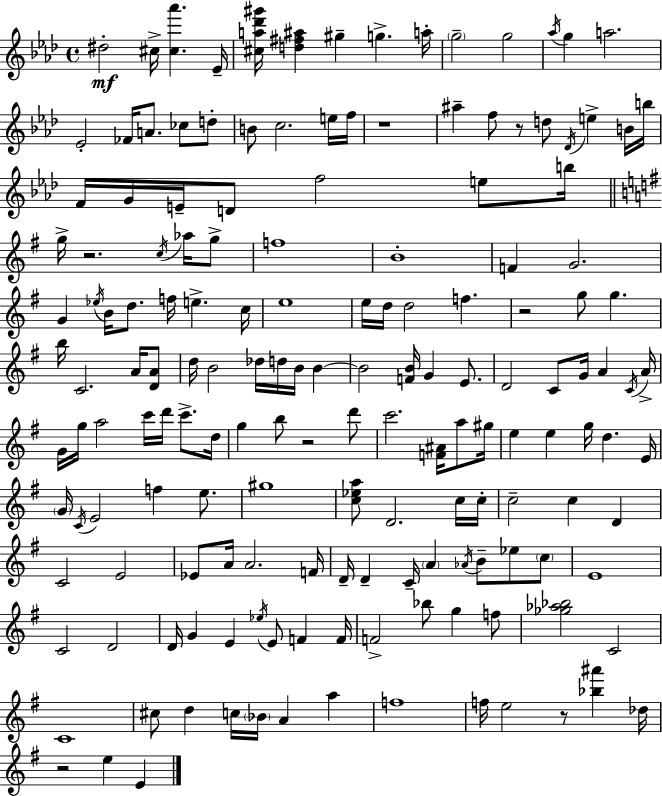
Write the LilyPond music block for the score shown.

{
  \clef treble
  \time 4/4
  \defaultTimeSignature
  \key aes \major
  dis''2-.\mf cis''16-> <cis'' aes'''>4. ees'16-- | <cis'' a'' des''' gis'''>16 <d'' fis'' ais''>4 gis''4-- g''4.-> a''16-. | \parenthesize g''2-- g''2 | \acciaccatura { aes''16 } g''4 a''2. | \break ees'2-. fes'16 a'8. ces''8 d''8-. | b'8 c''2. e''16 f''16 | r1 | ais''4-- f''8 r8 d''8 \acciaccatura { des'16 } e''4-> b'16 b''16 | \break f'16 g'16 e'16-- d'8 f''2 e''8 b''16 | \bar "||" \break \key e \minor g''16-> r2. \acciaccatura { c''16 } aes''16 g''8-> | f''1 | b'1-. | f'4 g'2. | \break g'4 \acciaccatura { ees''16 } b'16 d''8. f''16 e''4.-> c''16 | e''1 | e''16 d''16 d''2 f''4. | r2 g''8 g''4. | \break b''16 c'2. a'16 <d' a'>8 | d''16 b'2 des''16 d''16 b'16 b'4~ | b'2 <f' b'>16 g'4 e'8. | d'2 c'8 g'16 a'4 \acciaccatura { c'16 } a'16-> | \break g'16 g''16 a''2 c'''16 d'''16 c'''8.-> d''16 | g''4 b''8 r2 d'''8 | c'''2. <f' ais'>16 a''8 gis''16 | e''4 e''4 g''16 d''4. e'16 | \break \parenthesize g'16 \acciaccatura { c'16 } e'2 f''4 e''8. | gis''1 | <c'' ees'' a''>8 d'2. c''16 c''16-. | c''2-- c''4 d'4 | \break c'2 e'2 | ees'8 a'16 a'2. f'16 | d'16-- d'4-- c'16-- \parenthesize a'4 \acciaccatura { aes'16 } b'8-- ees''8 \parenthesize c''8 | e'1 | \break c'2 d'2 | d'16 g'4 e'4 \acciaccatura { ees''16 } e'8 f'4 f'16 | f'2-> bes''8 g''4 f''8 | <ges'' aes'' bes''>2 c'2 | \break c'1 | cis''8 d''4 c''16 \parenthesize bes'16 a'4 a''4 | f''1 | f''16 e''2 r8 <bes'' ais'''>4 des''16 | \break r2 e''4 e'4 | \bar "|."
}